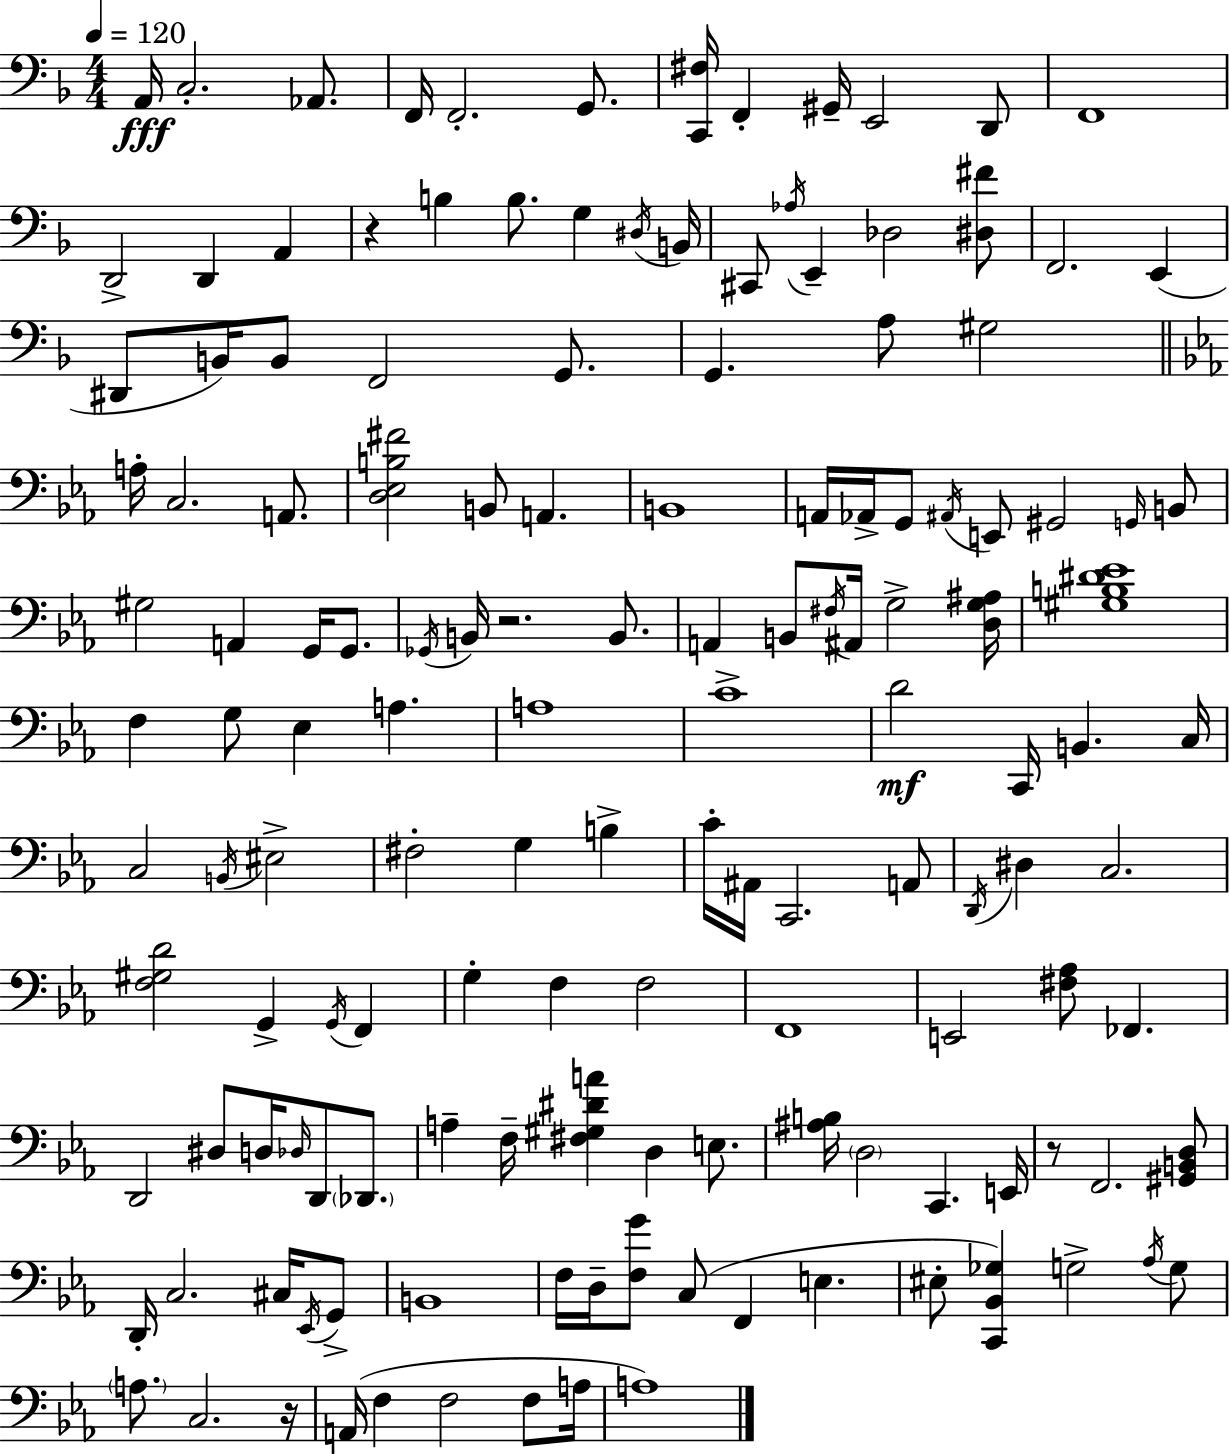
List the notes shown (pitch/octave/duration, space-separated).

A2/s C3/h. Ab2/e. F2/s F2/h. G2/e. [C2,F#3]/s F2/q G#2/s E2/h D2/e F2/w D2/h D2/q A2/q R/q B3/q B3/e. G3/q {D#3/s} B2/s C#2/e {Ab3/s} E2/q Db3/h [D#3,F#4]/e F2/h. E2/q D#2/e B2/s B2/e F2/h G2/e. G2/q. A3/e G#3/h A3/s C3/h. A2/e. [D3,Eb3,B3,F#4]/h B2/e A2/q. B2/w A2/s Ab2/s G2/e {A#2/s} E2/e G#2/h {G2/s} B2/e G#3/h A2/q G2/s G2/e. {Gb2/s} B2/s R/h. B2/e. A2/q B2/e {F#3/s} A#2/s G3/h [D3,G3,A#3]/s [G#3,B3,D#4,Eb4]/w F3/q G3/e Eb3/q A3/q. A3/w C4/w D4/h C2/s B2/q. C3/s C3/h {B2/s} E#3/h F#3/h G3/q B3/q C4/s A#2/s C2/h. A2/e {D2/s} D#3/q C3/h. [F3,G#3,D4]/h G2/q {G2/s} F2/q G3/q F3/q F3/h F2/w E2/h [F#3,Ab3]/e Fb2/q. D2/h D#3/e D3/s {Db3/s} D2/e Db2/e. A3/q F3/s [F#3,G#3,D#4,A4]/q D3/q E3/e. [A#3,B3]/s D3/h C2/q. E2/s R/e F2/h. [G#2,B2,D3]/e D2/s C3/h. C#3/s {Eb2/s} G2/e B2/w F3/s D3/s [F3,G4]/e C3/e F2/q E3/q. E#3/e [C2,Bb2,Gb3]/q G3/h {Ab3/s} G3/e A3/e. C3/h. R/s A2/s F3/q F3/h F3/e A3/s A3/w